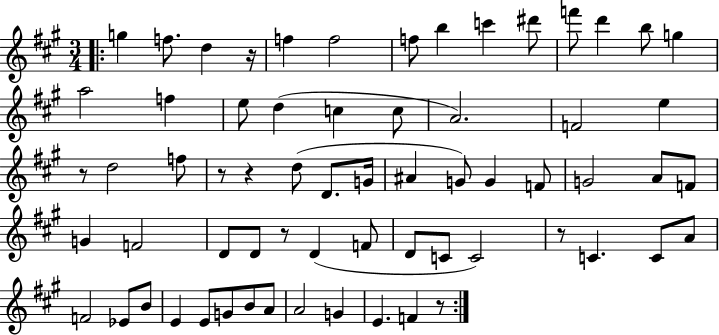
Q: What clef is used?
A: treble